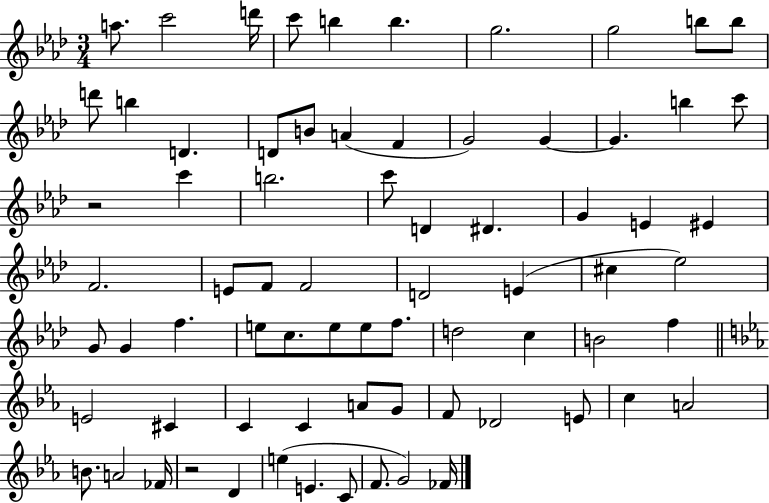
X:1
T:
M:3/4
L:1/8
K:Ab
=a3/2 c'4 =d'/2 | c' =b2 =b3 | g6 | g4 =b =b |
=d' =b2 =D3 | =D =B (=A2 F2 | G4) G2- | G3 =b2 c' |
z4 c'2 | =b6 | c' =D2 ^D3 | G2 =E2 ^E2 |
F6 | =E F F4 | =D4 (=E2 | ^c2 e4) |
G G2 f3 | =e c3/2 =e =e f3/2 | =d4 c2 | =B4 f2 ||
K:Eb
=E4 ^C2 | C2 C2 =A G | F _D4 =E | c2 =A4 |
=B3/2 =A4 _F/2 | z4 D2 | (=e2 =E3 C | F3/2 G4) _F/2 |]